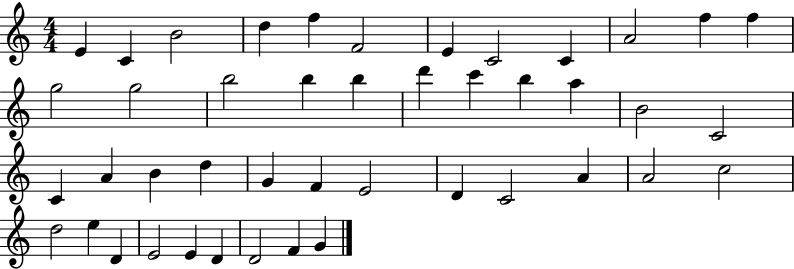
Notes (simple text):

E4/q C4/q B4/h D5/q F5/q F4/h E4/q C4/h C4/q A4/h F5/q F5/q G5/h G5/h B5/h B5/q B5/q D6/q C6/q B5/q A5/q B4/h C4/h C4/q A4/q B4/q D5/q G4/q F4/q E4/h D4/q C4/h A4/q A4/h C5/h D5/h E5/q D4/q E4/h E4/q D4/q D4/h F4/q G4/q